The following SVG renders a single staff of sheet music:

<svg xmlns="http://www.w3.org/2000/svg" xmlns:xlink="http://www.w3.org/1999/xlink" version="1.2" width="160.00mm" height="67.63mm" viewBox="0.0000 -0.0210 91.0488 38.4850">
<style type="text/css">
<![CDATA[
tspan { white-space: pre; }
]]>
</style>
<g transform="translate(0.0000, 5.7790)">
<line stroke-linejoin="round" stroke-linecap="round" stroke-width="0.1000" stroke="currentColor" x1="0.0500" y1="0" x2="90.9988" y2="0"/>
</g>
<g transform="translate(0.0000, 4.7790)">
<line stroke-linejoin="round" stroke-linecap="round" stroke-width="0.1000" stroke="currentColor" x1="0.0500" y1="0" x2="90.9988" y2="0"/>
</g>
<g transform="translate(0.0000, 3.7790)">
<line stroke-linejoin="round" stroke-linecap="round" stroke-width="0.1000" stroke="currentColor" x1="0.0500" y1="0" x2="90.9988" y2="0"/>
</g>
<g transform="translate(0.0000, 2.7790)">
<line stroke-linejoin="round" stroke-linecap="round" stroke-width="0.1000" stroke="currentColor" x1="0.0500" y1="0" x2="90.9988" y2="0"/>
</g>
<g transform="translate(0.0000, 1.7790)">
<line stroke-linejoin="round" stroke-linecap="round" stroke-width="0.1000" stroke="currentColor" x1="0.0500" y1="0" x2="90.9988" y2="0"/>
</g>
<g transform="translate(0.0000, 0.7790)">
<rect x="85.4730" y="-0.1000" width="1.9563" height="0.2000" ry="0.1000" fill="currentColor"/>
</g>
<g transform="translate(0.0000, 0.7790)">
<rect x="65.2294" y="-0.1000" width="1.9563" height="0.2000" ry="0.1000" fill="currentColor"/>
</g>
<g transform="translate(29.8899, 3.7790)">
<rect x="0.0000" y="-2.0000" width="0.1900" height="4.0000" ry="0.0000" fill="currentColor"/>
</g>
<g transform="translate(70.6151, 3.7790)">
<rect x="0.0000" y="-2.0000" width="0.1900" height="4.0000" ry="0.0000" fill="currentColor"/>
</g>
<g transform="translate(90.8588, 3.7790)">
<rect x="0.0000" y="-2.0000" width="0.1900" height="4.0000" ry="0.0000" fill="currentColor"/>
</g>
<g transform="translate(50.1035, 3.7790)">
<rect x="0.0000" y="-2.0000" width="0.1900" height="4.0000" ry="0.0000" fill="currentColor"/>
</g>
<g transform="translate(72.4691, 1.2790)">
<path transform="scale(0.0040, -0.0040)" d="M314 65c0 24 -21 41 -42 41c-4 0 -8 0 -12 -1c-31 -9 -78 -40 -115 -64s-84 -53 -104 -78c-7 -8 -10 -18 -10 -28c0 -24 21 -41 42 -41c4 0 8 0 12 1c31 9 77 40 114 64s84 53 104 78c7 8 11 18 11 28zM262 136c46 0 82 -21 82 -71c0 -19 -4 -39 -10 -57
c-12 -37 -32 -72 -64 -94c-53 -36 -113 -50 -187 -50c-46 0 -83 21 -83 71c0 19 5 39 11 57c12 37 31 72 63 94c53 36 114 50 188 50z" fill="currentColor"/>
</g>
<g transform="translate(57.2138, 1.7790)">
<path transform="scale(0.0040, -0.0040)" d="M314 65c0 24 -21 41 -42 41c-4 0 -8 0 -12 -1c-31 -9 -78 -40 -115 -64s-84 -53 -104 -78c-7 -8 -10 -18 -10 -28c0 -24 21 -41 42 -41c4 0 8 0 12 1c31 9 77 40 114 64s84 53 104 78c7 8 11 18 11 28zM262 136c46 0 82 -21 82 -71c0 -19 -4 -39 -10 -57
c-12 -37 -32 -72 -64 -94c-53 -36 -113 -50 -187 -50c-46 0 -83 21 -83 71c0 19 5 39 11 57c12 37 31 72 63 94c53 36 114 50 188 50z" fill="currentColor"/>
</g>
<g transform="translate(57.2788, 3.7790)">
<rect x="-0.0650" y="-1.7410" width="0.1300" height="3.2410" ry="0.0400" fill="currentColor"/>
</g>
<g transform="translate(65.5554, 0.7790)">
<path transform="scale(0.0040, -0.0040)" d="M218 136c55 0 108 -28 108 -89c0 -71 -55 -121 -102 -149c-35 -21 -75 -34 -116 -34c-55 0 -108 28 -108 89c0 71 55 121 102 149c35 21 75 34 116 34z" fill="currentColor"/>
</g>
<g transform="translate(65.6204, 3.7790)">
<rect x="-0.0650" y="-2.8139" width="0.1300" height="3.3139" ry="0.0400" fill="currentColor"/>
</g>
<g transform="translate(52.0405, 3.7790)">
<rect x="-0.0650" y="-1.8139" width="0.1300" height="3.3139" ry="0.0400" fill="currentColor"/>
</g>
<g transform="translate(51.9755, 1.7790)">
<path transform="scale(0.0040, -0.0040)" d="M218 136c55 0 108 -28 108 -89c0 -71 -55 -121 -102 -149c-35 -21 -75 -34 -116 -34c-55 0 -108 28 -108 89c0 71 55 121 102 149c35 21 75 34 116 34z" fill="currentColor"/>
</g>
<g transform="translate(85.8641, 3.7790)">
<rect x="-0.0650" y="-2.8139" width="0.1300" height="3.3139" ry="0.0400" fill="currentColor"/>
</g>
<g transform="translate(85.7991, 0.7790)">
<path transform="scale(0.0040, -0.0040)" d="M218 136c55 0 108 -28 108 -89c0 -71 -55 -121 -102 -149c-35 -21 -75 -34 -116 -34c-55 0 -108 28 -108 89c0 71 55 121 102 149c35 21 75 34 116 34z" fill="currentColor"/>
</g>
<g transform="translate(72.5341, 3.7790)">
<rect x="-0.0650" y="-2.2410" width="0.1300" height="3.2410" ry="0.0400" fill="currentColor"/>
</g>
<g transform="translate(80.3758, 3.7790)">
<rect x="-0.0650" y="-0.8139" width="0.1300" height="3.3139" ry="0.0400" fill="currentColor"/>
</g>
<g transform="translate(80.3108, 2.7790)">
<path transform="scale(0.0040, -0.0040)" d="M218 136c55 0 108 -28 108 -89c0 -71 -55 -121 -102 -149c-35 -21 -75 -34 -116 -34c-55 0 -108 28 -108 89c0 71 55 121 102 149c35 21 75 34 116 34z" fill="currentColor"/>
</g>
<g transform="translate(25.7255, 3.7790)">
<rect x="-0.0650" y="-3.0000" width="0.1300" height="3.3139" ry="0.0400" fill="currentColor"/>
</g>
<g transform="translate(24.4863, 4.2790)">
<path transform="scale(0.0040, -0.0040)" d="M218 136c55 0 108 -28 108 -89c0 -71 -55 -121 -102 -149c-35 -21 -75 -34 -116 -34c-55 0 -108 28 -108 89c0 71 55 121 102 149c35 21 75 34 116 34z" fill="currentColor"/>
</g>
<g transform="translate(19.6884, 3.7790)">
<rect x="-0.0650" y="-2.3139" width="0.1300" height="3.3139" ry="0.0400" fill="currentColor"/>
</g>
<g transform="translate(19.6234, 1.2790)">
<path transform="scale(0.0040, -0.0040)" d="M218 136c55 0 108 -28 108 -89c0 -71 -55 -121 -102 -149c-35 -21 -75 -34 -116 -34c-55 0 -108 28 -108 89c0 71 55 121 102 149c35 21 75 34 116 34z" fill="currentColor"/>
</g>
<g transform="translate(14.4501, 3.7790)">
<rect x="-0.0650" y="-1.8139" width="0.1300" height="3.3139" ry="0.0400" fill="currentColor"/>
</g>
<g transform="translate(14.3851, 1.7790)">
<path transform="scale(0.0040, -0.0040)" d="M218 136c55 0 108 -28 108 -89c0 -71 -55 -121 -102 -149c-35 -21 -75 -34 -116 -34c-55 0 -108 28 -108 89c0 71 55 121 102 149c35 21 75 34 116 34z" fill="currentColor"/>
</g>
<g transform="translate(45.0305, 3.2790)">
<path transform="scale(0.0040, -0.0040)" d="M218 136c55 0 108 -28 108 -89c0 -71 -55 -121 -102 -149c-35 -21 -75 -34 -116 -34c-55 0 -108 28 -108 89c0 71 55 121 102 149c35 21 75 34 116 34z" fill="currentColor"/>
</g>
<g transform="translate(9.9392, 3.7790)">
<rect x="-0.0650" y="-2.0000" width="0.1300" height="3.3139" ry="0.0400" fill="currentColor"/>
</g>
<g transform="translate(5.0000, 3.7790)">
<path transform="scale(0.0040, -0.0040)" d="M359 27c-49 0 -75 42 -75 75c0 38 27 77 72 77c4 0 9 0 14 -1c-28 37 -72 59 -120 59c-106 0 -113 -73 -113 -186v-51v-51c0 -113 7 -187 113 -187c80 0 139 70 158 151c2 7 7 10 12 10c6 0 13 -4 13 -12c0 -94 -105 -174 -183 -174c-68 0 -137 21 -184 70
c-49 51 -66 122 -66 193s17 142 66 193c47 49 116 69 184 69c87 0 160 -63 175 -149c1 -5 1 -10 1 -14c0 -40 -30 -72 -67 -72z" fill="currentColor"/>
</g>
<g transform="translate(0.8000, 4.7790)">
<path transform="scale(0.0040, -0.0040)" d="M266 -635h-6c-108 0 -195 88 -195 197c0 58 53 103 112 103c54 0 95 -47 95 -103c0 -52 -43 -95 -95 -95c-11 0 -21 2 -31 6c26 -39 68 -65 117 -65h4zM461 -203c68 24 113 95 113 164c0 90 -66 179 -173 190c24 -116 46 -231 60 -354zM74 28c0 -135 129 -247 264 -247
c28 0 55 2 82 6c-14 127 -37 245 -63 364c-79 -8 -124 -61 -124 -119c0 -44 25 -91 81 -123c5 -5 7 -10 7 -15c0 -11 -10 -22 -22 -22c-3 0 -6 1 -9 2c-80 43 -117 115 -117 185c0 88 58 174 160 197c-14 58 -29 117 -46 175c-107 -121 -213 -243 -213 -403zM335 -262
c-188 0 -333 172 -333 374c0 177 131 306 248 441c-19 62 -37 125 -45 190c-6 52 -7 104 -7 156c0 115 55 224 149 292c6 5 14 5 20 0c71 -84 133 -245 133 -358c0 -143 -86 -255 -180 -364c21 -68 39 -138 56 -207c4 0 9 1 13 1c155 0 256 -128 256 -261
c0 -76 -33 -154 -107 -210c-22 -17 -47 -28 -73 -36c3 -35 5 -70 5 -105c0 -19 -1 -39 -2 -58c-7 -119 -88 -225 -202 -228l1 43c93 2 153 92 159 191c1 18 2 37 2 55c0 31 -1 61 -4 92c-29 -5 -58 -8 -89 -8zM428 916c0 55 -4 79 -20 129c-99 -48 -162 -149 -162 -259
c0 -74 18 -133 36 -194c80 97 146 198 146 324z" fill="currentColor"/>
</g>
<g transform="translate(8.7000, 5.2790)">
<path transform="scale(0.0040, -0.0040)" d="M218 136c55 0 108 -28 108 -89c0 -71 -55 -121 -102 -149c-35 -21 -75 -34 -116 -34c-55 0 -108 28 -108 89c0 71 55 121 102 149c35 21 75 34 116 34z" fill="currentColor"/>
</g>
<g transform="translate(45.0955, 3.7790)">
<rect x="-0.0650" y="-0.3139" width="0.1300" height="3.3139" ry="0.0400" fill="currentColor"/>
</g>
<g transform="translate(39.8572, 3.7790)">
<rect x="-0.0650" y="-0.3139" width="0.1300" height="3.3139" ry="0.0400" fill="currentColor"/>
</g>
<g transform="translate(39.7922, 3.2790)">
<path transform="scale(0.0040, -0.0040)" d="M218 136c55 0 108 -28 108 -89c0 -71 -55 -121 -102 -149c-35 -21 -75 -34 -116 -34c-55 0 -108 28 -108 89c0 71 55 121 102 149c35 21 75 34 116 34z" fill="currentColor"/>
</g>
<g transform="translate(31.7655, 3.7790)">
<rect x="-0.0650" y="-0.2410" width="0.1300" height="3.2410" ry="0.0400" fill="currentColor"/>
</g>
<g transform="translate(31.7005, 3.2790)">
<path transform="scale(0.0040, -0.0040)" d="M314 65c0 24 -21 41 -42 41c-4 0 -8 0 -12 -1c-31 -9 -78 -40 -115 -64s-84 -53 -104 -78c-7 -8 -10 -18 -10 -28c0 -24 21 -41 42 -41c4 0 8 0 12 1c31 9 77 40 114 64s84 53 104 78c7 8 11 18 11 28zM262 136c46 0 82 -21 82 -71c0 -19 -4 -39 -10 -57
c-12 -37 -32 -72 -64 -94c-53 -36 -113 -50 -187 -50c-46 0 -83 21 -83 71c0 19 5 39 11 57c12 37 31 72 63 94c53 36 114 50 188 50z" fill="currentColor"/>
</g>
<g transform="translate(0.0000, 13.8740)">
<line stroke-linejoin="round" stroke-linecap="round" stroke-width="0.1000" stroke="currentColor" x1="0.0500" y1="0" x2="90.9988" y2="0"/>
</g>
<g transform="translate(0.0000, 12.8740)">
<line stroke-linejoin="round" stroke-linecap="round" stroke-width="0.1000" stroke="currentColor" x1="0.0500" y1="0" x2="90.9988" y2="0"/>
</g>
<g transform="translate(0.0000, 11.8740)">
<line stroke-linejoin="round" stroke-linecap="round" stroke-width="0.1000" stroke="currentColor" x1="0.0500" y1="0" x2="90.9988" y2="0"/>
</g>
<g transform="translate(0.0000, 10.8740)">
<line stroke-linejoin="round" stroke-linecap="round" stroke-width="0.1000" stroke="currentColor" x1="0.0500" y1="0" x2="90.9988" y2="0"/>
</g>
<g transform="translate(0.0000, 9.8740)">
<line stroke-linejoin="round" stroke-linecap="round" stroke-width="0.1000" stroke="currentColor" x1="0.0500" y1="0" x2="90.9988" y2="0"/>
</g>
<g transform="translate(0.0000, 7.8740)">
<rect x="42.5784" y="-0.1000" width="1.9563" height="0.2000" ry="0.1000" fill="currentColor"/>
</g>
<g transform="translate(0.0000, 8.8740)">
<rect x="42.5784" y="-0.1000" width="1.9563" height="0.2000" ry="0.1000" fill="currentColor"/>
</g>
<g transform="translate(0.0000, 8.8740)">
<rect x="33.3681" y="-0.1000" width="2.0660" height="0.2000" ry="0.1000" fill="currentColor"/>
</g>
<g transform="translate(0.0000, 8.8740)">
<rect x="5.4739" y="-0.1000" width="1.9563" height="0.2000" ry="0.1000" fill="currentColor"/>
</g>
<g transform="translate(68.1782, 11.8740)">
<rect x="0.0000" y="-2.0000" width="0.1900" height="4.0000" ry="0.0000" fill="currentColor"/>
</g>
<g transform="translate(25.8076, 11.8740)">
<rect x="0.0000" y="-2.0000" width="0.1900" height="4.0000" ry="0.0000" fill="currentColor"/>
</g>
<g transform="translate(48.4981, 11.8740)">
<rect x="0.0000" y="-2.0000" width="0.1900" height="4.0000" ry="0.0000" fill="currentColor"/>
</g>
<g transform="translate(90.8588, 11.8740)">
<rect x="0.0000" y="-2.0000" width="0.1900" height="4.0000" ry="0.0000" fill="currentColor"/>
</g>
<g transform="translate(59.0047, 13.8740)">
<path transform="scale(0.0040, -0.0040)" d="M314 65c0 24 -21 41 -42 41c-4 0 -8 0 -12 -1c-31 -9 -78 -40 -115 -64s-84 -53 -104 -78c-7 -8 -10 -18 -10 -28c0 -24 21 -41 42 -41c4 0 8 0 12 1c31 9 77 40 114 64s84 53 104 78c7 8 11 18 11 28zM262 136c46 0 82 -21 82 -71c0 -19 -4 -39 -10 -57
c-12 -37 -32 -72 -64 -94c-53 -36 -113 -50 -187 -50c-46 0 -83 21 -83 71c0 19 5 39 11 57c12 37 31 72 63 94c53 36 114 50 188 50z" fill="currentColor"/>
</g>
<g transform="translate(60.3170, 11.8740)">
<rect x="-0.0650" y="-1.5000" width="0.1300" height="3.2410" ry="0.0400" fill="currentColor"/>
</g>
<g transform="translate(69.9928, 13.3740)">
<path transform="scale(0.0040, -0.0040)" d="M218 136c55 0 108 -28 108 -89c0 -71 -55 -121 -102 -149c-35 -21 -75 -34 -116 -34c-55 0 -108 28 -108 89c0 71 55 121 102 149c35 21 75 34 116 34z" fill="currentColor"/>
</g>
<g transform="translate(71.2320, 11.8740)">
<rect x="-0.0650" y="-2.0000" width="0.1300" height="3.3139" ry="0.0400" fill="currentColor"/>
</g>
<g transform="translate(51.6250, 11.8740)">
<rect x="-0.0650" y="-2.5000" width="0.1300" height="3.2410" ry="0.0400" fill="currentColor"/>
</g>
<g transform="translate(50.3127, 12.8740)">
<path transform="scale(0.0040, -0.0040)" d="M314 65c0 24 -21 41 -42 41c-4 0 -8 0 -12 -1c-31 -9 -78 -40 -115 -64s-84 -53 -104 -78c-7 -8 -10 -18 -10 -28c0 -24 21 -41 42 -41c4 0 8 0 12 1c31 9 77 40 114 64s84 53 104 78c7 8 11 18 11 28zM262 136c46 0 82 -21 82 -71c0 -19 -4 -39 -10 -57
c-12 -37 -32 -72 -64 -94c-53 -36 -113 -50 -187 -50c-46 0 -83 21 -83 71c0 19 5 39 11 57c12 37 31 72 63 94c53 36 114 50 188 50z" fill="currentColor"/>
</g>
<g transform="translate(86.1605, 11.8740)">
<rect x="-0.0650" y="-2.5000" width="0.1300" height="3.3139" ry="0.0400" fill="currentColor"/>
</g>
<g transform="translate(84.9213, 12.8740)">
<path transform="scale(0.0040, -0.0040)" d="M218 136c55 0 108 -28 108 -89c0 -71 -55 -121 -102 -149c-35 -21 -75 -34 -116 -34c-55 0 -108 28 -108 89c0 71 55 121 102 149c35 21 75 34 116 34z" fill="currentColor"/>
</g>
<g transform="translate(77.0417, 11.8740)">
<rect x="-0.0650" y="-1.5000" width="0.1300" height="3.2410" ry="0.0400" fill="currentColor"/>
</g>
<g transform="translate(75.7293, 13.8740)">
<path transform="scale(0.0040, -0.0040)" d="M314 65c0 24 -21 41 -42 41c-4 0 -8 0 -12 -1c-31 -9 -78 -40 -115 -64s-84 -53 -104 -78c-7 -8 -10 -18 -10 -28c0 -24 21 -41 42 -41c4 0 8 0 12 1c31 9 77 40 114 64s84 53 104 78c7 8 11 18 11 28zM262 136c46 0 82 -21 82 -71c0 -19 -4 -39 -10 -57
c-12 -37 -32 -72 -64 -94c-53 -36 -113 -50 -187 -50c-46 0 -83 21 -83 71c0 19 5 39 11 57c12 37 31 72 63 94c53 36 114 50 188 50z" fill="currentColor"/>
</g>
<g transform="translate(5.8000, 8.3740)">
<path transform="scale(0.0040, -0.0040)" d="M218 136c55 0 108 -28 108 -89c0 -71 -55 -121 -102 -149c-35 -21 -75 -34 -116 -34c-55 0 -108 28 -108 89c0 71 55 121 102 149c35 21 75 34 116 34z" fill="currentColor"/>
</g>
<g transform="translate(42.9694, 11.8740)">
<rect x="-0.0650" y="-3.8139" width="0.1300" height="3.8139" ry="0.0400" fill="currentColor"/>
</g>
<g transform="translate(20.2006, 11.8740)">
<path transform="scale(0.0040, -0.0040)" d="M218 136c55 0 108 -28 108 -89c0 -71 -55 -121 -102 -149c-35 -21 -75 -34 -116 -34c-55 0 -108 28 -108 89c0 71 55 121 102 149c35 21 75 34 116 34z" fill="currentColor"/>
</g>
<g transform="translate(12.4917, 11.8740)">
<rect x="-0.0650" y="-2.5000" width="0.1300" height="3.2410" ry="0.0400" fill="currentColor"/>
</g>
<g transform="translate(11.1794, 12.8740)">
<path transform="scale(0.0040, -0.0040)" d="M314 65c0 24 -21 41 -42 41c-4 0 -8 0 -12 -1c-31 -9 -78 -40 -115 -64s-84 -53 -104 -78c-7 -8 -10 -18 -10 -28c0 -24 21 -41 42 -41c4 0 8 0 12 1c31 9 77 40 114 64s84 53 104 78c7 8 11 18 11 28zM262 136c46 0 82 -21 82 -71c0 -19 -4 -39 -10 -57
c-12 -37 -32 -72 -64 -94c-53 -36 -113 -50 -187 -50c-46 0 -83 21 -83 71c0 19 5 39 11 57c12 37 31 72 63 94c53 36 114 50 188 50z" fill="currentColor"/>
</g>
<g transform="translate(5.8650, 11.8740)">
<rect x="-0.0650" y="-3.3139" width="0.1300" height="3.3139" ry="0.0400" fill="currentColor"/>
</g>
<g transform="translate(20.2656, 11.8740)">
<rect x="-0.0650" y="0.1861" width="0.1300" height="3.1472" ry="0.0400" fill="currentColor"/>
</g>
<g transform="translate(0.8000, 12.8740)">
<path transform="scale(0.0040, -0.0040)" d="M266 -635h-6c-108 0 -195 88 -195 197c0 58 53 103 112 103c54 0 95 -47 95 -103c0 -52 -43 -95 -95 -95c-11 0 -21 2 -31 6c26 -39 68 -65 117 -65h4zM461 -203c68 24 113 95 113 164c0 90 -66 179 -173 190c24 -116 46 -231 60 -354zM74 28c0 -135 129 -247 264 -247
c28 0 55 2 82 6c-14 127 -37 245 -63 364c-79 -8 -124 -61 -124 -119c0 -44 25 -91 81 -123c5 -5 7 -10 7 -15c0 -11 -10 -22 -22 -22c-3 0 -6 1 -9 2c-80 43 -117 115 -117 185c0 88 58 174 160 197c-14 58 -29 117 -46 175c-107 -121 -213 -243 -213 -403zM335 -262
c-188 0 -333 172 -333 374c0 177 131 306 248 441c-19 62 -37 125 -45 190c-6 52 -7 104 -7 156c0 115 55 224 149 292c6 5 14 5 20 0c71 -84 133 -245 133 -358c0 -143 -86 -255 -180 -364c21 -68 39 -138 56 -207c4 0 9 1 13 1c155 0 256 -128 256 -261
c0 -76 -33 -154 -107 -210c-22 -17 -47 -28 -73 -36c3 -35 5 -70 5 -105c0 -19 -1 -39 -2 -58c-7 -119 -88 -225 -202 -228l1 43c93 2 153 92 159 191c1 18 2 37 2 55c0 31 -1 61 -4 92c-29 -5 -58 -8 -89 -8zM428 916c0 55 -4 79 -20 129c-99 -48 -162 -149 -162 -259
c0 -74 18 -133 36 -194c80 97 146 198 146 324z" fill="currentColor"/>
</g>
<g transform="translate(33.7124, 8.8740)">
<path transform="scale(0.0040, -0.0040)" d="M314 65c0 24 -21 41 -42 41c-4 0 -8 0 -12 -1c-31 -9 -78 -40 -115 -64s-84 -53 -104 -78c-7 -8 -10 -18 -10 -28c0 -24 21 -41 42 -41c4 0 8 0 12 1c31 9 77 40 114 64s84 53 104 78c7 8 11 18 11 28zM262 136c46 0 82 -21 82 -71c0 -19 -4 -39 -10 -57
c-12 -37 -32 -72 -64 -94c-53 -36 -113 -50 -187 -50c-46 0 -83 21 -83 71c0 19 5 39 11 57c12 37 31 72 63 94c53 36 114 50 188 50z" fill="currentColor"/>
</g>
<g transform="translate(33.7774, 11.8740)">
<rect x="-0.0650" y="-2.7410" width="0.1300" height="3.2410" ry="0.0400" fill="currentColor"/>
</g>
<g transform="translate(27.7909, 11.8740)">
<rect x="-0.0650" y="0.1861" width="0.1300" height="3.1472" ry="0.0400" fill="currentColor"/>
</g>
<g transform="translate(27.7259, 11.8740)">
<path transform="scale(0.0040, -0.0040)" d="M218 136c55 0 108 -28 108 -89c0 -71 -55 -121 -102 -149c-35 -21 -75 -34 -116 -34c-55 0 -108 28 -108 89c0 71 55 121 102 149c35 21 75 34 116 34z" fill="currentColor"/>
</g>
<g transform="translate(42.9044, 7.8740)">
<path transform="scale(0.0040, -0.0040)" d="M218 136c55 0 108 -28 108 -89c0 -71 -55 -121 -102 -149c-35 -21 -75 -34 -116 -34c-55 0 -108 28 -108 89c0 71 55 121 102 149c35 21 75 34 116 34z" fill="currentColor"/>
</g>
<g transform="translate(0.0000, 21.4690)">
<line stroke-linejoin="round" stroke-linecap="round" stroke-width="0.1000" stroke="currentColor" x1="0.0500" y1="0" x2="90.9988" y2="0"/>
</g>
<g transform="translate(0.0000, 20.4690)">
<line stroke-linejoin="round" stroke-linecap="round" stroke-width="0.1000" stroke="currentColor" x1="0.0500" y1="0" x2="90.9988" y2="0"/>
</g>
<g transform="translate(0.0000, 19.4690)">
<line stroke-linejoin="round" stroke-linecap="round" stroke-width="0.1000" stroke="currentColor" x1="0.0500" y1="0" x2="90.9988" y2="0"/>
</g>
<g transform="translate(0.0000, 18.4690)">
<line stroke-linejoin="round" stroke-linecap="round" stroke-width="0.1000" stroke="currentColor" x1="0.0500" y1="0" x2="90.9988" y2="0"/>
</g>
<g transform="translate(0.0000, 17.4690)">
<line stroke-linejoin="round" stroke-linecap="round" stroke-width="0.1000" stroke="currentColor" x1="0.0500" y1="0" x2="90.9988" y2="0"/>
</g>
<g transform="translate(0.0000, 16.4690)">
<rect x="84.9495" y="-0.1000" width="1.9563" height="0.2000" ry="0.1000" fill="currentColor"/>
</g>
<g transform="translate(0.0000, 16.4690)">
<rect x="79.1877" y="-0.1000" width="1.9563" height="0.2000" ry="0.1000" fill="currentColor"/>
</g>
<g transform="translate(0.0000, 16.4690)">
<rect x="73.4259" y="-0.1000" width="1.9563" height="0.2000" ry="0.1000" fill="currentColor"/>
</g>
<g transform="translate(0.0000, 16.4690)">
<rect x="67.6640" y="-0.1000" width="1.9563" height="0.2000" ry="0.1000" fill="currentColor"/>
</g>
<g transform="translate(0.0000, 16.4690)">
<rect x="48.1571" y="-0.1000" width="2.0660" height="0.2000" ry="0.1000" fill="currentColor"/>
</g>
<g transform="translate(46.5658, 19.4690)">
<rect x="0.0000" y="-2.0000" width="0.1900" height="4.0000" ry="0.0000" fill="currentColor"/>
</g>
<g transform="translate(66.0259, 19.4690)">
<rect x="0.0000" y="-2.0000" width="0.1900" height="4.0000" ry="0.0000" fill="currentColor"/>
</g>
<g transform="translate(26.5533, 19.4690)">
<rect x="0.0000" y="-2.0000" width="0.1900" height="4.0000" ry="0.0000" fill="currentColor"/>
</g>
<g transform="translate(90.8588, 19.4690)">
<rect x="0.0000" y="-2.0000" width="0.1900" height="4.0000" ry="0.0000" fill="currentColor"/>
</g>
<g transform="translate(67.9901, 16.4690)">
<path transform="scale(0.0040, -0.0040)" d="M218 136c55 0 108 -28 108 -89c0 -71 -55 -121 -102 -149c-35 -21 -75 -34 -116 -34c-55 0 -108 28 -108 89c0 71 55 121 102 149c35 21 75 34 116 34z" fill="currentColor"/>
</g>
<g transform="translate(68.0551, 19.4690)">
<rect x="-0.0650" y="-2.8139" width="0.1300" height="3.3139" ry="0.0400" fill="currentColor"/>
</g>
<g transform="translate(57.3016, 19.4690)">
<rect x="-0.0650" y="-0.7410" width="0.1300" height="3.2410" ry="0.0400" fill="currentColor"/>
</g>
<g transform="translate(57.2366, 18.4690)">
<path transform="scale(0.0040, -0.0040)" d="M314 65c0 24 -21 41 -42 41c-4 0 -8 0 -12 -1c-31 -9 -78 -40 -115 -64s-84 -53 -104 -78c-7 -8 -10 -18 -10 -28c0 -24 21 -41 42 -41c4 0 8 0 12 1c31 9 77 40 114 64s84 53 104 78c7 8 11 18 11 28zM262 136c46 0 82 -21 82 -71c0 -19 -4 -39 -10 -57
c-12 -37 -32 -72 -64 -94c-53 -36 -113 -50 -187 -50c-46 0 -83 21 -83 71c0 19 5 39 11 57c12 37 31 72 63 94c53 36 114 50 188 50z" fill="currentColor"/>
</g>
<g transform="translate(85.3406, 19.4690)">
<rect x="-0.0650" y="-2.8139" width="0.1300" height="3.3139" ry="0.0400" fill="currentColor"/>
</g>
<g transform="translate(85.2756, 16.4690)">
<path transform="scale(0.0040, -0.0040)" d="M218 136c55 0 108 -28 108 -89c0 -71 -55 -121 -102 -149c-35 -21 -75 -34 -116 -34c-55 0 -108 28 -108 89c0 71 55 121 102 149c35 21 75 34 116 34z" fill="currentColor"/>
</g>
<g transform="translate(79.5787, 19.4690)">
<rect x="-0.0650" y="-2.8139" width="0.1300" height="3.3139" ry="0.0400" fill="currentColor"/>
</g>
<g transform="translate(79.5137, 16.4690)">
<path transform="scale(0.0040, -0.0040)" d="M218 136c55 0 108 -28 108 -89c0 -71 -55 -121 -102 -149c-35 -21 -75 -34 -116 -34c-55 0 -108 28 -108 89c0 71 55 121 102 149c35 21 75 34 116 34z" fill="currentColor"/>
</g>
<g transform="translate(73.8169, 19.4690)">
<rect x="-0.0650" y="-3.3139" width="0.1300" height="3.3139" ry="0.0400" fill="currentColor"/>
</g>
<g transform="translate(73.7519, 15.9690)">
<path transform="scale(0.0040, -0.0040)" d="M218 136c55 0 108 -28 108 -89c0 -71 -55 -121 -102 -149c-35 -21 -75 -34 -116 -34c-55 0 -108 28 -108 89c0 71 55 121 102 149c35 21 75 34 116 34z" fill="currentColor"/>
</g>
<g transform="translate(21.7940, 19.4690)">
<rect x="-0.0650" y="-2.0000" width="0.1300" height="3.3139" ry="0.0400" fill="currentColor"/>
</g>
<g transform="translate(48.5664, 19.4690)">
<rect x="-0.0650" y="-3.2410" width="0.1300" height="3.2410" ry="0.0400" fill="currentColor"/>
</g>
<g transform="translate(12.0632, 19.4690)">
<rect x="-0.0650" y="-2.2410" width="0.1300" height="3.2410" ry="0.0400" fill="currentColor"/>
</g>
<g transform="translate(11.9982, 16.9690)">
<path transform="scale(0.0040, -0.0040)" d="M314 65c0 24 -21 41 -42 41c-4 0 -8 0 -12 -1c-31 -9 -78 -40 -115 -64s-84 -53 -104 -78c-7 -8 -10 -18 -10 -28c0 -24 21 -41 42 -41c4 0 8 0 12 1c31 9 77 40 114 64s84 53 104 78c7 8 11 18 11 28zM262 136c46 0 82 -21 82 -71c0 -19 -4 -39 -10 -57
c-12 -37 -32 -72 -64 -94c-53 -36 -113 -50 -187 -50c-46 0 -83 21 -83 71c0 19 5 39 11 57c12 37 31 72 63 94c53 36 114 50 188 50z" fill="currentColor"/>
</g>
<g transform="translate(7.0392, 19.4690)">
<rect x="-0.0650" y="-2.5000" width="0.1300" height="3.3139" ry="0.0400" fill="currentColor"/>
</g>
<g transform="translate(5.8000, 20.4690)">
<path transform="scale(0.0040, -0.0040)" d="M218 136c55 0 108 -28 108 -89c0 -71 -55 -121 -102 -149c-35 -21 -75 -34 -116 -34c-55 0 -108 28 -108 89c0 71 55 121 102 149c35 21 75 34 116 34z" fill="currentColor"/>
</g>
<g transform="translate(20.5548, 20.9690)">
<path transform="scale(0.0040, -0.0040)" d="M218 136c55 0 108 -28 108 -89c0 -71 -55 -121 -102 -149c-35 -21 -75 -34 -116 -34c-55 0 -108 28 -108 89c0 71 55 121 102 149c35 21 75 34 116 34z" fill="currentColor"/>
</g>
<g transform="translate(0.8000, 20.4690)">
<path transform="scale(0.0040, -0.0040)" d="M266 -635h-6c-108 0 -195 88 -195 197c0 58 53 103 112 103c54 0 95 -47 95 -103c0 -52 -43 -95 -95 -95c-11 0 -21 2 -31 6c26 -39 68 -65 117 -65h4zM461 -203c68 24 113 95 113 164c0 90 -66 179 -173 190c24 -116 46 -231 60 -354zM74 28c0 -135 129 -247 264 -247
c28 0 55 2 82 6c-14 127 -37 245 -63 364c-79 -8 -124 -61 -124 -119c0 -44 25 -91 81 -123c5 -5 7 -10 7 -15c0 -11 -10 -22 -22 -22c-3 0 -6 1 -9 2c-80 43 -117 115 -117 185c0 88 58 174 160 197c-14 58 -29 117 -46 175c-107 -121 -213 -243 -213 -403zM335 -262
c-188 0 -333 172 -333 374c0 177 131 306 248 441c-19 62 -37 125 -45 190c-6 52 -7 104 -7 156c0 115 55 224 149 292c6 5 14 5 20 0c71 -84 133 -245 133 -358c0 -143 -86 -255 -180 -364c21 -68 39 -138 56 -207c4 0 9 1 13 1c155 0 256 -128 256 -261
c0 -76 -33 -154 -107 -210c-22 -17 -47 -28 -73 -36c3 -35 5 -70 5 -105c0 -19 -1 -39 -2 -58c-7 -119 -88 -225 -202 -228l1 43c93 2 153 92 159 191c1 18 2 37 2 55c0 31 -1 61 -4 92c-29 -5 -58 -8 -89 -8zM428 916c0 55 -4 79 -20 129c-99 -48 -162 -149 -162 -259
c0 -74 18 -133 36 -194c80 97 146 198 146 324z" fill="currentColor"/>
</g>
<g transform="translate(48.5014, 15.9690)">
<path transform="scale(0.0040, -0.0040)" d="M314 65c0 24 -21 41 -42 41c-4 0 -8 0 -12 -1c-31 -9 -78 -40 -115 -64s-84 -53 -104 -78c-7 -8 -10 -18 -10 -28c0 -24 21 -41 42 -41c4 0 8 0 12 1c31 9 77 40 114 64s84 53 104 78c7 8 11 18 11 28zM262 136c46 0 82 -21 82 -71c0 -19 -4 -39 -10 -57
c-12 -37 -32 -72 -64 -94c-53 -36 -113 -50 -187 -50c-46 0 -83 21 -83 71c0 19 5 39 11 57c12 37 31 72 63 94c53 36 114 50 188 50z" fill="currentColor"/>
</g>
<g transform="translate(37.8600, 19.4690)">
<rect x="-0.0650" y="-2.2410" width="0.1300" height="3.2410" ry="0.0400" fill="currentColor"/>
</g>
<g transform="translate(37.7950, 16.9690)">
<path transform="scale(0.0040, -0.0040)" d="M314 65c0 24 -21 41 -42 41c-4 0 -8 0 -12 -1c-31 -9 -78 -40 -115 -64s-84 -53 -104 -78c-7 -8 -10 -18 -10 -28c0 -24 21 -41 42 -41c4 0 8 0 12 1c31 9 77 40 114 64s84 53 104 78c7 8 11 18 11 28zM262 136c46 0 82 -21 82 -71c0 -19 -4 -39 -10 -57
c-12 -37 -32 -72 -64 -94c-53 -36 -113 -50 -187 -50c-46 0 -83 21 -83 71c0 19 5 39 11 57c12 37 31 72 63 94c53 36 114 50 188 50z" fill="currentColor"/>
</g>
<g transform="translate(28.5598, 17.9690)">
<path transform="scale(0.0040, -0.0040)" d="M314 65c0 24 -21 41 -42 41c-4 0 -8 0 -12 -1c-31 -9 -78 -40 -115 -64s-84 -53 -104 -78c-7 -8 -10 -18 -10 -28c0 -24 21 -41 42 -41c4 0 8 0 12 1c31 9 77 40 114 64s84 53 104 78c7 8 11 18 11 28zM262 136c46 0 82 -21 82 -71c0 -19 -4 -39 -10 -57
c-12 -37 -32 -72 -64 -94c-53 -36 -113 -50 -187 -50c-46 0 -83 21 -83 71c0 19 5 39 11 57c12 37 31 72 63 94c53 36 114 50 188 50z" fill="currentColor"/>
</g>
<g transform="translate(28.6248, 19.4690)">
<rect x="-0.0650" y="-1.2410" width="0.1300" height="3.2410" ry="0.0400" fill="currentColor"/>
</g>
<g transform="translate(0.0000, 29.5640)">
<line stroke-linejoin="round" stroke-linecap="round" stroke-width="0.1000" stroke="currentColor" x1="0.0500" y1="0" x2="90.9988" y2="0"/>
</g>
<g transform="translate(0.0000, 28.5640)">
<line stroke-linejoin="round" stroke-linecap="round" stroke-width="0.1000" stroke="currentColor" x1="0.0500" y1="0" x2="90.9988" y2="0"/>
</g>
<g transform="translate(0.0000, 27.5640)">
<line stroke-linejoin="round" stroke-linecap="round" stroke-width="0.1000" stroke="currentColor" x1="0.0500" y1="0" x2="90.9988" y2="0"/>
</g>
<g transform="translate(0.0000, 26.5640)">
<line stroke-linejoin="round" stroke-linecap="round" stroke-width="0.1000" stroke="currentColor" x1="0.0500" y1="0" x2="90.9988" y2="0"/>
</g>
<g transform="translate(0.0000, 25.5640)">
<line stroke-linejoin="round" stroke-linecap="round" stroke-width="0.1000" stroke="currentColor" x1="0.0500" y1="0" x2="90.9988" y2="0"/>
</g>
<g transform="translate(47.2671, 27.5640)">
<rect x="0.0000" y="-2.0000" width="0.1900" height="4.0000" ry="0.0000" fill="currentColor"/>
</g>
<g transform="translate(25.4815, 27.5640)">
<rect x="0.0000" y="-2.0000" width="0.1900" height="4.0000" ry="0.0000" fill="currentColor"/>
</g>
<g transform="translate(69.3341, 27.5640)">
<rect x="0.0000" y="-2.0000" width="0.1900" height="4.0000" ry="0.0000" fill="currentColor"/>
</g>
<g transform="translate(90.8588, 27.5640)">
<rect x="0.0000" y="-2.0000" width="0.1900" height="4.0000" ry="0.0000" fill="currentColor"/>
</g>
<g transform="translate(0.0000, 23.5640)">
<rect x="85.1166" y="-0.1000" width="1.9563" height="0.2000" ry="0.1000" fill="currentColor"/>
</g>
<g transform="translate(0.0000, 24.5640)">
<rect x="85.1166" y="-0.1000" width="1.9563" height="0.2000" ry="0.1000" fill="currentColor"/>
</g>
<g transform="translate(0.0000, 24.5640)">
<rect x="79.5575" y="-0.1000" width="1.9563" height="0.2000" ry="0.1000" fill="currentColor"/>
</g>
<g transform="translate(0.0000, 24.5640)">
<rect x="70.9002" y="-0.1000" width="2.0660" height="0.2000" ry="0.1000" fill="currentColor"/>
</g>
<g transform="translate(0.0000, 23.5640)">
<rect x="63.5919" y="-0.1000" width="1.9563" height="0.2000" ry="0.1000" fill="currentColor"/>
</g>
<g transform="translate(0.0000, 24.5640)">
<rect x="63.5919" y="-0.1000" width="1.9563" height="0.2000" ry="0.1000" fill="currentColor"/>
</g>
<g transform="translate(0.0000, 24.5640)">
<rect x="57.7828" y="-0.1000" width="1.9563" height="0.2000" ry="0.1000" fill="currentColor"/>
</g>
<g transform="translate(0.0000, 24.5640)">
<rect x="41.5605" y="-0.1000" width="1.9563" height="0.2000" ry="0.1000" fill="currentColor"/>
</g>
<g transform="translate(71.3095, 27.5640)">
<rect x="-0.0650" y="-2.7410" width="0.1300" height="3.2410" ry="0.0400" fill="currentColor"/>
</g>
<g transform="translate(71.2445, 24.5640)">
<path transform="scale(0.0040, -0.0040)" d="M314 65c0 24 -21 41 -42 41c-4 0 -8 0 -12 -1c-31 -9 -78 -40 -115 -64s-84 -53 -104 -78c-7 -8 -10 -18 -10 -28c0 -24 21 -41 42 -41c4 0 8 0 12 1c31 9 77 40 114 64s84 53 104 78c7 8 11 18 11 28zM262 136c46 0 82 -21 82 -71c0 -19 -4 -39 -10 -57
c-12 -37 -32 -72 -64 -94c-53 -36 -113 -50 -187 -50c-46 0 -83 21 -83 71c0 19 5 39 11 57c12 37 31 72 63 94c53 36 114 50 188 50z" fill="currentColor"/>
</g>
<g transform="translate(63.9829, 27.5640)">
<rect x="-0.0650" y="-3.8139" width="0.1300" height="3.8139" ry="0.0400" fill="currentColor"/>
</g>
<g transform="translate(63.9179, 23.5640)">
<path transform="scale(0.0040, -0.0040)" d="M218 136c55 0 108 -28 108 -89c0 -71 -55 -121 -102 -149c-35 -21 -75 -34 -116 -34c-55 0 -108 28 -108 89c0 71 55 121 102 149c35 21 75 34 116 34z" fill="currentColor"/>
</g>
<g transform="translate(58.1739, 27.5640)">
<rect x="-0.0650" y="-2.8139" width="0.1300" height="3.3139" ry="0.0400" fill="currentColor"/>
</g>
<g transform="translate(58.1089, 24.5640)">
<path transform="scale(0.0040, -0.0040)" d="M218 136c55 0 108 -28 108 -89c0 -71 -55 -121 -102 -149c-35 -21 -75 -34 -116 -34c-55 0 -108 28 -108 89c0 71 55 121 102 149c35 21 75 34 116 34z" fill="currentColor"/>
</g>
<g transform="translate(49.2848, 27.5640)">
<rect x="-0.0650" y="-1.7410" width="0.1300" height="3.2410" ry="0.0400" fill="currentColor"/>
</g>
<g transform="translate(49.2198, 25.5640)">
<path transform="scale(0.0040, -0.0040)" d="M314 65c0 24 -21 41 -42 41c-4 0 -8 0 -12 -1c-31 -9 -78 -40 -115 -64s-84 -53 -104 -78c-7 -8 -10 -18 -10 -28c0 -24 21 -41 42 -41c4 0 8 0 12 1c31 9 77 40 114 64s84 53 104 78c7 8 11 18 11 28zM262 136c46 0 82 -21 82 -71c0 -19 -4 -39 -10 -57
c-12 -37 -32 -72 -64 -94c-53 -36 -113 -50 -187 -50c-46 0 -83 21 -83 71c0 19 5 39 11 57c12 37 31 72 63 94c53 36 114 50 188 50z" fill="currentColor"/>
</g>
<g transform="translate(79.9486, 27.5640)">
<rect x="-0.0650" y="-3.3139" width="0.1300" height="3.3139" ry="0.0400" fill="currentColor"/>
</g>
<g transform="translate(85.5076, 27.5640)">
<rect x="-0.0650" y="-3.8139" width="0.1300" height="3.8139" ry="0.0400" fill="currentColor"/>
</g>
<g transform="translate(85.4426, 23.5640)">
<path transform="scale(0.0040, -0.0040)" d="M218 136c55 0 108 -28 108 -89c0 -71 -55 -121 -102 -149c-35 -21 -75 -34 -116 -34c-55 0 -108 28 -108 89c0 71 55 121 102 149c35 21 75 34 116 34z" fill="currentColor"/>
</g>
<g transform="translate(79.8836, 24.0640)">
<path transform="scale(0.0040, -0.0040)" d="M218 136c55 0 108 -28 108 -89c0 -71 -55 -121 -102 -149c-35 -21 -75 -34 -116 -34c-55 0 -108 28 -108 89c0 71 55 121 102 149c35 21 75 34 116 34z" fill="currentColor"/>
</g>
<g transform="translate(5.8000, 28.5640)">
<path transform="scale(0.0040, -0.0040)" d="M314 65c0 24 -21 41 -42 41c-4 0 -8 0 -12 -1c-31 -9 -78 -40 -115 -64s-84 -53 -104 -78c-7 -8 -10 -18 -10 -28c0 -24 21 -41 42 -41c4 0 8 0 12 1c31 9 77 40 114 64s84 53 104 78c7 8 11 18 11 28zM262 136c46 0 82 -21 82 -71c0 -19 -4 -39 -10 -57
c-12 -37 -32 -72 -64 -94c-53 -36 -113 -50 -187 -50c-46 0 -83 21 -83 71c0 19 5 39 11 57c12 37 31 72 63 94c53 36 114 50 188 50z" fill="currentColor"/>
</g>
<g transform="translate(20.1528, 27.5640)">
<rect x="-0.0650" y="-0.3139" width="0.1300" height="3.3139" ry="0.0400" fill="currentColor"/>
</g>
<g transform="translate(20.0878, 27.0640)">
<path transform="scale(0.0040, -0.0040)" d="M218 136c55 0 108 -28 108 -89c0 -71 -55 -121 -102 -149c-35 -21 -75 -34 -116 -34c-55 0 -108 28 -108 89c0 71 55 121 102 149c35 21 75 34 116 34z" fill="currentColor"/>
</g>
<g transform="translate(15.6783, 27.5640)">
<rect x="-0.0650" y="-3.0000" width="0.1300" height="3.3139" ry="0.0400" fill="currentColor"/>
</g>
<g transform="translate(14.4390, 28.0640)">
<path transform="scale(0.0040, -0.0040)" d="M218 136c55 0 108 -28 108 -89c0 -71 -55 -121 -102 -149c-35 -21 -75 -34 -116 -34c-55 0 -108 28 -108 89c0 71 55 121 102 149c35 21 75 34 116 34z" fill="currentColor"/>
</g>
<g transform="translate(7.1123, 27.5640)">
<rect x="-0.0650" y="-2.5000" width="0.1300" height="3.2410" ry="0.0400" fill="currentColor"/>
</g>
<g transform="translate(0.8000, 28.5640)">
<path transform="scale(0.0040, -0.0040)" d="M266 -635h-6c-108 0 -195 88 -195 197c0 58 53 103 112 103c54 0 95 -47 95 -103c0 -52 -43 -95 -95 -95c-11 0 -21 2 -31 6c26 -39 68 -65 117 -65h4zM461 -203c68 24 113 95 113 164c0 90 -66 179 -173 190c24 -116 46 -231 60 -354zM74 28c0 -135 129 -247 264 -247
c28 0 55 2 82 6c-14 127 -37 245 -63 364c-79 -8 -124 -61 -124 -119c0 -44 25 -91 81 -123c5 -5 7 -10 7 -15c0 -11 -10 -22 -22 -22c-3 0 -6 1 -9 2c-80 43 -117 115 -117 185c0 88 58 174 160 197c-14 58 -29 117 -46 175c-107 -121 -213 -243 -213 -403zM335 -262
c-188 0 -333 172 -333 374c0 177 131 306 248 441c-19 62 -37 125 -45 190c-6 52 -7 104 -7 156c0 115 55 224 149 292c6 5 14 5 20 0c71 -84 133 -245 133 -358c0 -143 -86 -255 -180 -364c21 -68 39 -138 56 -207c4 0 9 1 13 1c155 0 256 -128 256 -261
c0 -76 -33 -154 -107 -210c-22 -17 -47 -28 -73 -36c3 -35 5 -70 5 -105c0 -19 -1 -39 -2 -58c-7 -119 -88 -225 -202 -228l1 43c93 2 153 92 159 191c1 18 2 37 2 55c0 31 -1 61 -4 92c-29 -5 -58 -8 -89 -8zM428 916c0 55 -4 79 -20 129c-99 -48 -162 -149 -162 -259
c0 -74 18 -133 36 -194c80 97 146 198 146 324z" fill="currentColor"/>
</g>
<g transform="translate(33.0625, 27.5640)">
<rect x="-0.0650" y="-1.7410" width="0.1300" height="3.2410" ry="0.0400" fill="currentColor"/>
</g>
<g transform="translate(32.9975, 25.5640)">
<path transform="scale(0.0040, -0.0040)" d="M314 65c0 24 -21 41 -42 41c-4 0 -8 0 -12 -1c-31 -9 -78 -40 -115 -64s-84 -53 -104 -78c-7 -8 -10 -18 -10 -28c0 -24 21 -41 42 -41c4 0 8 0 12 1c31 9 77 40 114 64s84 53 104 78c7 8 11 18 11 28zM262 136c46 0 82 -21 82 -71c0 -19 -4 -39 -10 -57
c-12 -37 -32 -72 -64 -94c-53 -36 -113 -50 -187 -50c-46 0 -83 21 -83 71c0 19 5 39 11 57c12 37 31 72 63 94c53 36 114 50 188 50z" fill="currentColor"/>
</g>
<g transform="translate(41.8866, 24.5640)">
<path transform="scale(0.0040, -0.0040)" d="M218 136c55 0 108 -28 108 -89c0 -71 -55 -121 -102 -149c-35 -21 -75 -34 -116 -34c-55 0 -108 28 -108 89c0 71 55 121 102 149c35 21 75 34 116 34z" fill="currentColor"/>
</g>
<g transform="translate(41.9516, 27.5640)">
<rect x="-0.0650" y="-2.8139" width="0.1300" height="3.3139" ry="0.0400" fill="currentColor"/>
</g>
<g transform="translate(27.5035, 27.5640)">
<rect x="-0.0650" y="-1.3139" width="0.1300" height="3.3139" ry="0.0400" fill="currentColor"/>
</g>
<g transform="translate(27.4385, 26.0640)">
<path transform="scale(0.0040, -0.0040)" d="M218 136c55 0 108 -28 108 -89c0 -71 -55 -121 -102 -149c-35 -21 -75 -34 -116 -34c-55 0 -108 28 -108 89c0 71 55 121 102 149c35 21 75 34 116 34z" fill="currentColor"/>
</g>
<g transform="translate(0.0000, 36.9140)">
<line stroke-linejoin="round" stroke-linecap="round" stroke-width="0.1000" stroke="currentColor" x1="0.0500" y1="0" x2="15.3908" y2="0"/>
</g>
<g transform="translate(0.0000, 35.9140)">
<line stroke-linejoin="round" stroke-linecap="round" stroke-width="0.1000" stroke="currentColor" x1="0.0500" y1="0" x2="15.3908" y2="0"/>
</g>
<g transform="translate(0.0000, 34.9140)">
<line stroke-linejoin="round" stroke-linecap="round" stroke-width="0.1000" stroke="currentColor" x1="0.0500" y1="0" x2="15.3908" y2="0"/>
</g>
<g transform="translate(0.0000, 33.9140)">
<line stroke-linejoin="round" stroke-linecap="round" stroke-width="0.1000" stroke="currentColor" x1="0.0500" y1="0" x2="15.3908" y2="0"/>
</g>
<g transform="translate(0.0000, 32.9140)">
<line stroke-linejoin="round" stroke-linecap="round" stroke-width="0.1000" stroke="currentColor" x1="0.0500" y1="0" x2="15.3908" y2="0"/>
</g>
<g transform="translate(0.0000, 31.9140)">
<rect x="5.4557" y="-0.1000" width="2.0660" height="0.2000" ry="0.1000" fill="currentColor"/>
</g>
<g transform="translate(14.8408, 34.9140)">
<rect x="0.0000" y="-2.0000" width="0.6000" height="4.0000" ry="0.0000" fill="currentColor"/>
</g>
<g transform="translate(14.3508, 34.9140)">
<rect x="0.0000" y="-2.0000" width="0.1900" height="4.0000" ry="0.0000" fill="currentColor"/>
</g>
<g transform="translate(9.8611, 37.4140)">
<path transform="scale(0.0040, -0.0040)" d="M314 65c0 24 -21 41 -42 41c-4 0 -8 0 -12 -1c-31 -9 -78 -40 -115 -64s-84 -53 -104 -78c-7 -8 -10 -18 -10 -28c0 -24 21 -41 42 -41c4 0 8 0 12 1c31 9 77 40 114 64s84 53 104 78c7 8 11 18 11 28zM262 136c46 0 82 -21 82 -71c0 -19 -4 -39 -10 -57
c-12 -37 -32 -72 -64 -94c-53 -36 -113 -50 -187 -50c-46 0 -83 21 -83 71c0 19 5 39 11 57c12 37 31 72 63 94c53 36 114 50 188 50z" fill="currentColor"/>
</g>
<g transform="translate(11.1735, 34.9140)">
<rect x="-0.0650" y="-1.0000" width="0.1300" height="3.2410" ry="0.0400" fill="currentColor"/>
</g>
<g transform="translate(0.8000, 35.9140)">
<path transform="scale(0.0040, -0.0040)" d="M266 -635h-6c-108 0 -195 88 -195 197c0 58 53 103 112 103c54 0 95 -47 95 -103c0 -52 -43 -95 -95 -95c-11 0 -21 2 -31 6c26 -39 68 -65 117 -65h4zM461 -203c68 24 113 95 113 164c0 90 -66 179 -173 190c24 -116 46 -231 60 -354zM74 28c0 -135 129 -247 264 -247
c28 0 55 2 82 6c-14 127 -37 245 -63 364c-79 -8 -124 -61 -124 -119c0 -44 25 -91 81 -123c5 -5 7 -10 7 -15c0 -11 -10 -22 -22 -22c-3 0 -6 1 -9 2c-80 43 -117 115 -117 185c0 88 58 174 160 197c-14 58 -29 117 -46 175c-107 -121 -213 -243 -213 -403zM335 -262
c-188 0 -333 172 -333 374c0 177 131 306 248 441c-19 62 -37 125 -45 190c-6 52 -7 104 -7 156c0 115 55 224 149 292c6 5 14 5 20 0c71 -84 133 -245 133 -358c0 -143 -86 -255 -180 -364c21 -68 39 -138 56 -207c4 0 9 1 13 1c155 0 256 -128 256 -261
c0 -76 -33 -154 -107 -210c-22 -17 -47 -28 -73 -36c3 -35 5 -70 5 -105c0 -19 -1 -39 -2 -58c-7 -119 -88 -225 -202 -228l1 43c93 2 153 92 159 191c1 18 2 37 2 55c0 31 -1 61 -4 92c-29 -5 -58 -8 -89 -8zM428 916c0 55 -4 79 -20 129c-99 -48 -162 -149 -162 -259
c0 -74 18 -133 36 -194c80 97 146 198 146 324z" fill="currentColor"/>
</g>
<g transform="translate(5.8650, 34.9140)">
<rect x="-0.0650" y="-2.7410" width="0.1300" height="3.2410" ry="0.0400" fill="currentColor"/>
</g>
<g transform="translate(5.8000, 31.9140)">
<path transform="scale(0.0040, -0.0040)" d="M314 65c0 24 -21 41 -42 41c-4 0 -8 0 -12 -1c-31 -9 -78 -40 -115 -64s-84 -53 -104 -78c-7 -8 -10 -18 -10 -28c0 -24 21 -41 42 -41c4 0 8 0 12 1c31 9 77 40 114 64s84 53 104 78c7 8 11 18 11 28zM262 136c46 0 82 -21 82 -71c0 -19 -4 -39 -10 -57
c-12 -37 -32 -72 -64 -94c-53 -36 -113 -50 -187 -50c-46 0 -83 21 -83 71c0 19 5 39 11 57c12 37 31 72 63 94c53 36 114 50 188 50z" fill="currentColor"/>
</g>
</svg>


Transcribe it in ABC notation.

X:1
T:
M:C
L:1/8
K:C
F2 f2 g2 A2 | c4 c2 c2 | f2 f4 a2 | g4 d2 a2 |
b2 G4 B2 | B2 a4 c'2 | G4 E4 | F2 E4 G2 |
G2 g4 F2 | e4 g4 | b4 d4 | a2 b2 a2 a2 |
G4 A2 c2 | e2 f4 a2 | f4 a2 c'2 | a4 b2 c'2 |
a4 D4 |]